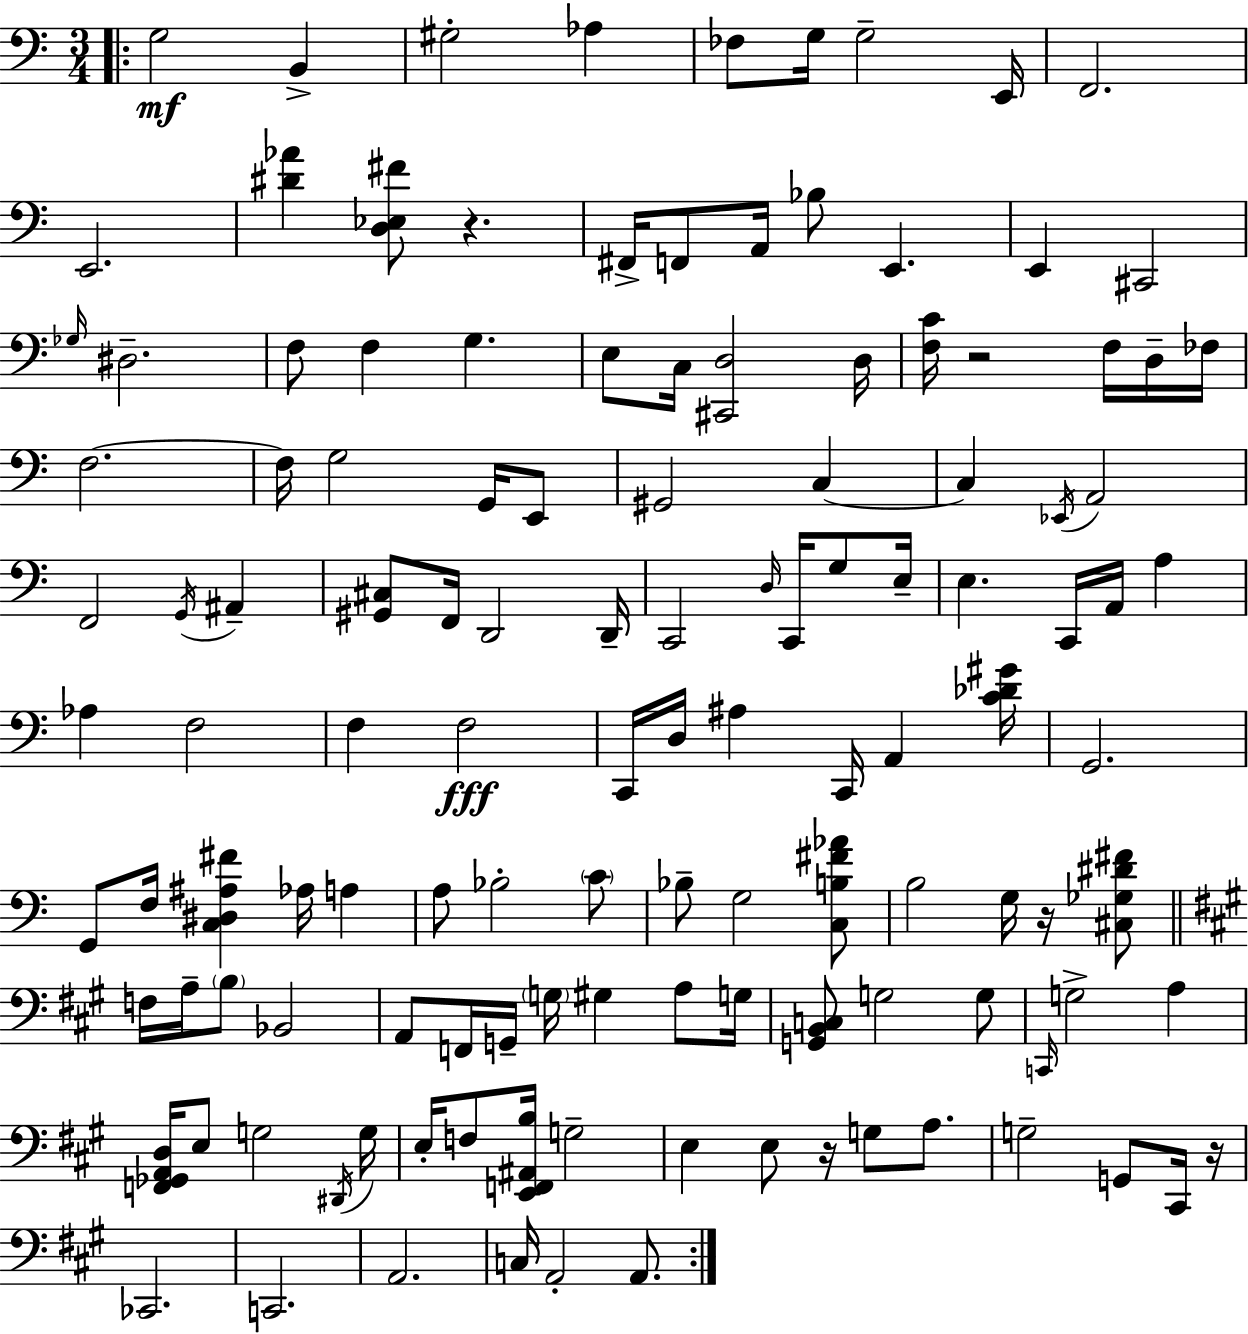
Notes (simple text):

G3/h B2/q G#3/h Ab3/q Fb3/e G3/s G3/h E2/s F2/h. E2/h. [D#4,Ab4]/q [D3,Eb3,F#4]/e R/q. F#2/s F2/e A2/s Bb3/e E2/q. E2/q C#2/h {Gb3/s} D#3/h. F3/e F3/q G3/q. E3/e C3/s [C#2,D3]/h D3/s [F3,C4]/s R/h F3/s D3/s Fb3/s F3/h. F3/s G3/h G2/s E2/e G#2/h C3/q C3/q {Eb2/s} A2/h F2/h {G2/s} A#2/q [G#2,C#3]/e F2/s D2/h D2/s C2/h {D3/s} C2/s G3/e E3/s E3/q. C2/s A2/s A3/q Ab3/q F3/h F3/q F3/h C2/s D3/s A#3/q C2/s A2/q [C4,Db4,G#4]/s G2/h. G2/e F3/s [C3,D#3,A#3,F#4]/q Ab3/s A3/q A3/e Bb3/h C4/e Bb3/e G3/h [C3,B3,F#4,Ab4]/e B3/h G3/s R/s [C#3,Gb3,D#4,F#4]/e F3/s A3/s B3/e Bb2/h A2/e F2/s G2/s G3/s G#3/q A3/e G3/s [G2,B2,C3]/e G3/h G3/e {C2/s} G3/h A3/q [F2,Gb2,A2,D3]/s E3/e G3/h {D#2/s} G3/s E3/s F3/e [E2,F2,A#2,B3]/s G3/h E3/q E3/e R/s G3/e A3/e. G3/h G2/e C#2/s R/s Cb2/h. C2/h. A2/h. C3/s A2/h A2/e.